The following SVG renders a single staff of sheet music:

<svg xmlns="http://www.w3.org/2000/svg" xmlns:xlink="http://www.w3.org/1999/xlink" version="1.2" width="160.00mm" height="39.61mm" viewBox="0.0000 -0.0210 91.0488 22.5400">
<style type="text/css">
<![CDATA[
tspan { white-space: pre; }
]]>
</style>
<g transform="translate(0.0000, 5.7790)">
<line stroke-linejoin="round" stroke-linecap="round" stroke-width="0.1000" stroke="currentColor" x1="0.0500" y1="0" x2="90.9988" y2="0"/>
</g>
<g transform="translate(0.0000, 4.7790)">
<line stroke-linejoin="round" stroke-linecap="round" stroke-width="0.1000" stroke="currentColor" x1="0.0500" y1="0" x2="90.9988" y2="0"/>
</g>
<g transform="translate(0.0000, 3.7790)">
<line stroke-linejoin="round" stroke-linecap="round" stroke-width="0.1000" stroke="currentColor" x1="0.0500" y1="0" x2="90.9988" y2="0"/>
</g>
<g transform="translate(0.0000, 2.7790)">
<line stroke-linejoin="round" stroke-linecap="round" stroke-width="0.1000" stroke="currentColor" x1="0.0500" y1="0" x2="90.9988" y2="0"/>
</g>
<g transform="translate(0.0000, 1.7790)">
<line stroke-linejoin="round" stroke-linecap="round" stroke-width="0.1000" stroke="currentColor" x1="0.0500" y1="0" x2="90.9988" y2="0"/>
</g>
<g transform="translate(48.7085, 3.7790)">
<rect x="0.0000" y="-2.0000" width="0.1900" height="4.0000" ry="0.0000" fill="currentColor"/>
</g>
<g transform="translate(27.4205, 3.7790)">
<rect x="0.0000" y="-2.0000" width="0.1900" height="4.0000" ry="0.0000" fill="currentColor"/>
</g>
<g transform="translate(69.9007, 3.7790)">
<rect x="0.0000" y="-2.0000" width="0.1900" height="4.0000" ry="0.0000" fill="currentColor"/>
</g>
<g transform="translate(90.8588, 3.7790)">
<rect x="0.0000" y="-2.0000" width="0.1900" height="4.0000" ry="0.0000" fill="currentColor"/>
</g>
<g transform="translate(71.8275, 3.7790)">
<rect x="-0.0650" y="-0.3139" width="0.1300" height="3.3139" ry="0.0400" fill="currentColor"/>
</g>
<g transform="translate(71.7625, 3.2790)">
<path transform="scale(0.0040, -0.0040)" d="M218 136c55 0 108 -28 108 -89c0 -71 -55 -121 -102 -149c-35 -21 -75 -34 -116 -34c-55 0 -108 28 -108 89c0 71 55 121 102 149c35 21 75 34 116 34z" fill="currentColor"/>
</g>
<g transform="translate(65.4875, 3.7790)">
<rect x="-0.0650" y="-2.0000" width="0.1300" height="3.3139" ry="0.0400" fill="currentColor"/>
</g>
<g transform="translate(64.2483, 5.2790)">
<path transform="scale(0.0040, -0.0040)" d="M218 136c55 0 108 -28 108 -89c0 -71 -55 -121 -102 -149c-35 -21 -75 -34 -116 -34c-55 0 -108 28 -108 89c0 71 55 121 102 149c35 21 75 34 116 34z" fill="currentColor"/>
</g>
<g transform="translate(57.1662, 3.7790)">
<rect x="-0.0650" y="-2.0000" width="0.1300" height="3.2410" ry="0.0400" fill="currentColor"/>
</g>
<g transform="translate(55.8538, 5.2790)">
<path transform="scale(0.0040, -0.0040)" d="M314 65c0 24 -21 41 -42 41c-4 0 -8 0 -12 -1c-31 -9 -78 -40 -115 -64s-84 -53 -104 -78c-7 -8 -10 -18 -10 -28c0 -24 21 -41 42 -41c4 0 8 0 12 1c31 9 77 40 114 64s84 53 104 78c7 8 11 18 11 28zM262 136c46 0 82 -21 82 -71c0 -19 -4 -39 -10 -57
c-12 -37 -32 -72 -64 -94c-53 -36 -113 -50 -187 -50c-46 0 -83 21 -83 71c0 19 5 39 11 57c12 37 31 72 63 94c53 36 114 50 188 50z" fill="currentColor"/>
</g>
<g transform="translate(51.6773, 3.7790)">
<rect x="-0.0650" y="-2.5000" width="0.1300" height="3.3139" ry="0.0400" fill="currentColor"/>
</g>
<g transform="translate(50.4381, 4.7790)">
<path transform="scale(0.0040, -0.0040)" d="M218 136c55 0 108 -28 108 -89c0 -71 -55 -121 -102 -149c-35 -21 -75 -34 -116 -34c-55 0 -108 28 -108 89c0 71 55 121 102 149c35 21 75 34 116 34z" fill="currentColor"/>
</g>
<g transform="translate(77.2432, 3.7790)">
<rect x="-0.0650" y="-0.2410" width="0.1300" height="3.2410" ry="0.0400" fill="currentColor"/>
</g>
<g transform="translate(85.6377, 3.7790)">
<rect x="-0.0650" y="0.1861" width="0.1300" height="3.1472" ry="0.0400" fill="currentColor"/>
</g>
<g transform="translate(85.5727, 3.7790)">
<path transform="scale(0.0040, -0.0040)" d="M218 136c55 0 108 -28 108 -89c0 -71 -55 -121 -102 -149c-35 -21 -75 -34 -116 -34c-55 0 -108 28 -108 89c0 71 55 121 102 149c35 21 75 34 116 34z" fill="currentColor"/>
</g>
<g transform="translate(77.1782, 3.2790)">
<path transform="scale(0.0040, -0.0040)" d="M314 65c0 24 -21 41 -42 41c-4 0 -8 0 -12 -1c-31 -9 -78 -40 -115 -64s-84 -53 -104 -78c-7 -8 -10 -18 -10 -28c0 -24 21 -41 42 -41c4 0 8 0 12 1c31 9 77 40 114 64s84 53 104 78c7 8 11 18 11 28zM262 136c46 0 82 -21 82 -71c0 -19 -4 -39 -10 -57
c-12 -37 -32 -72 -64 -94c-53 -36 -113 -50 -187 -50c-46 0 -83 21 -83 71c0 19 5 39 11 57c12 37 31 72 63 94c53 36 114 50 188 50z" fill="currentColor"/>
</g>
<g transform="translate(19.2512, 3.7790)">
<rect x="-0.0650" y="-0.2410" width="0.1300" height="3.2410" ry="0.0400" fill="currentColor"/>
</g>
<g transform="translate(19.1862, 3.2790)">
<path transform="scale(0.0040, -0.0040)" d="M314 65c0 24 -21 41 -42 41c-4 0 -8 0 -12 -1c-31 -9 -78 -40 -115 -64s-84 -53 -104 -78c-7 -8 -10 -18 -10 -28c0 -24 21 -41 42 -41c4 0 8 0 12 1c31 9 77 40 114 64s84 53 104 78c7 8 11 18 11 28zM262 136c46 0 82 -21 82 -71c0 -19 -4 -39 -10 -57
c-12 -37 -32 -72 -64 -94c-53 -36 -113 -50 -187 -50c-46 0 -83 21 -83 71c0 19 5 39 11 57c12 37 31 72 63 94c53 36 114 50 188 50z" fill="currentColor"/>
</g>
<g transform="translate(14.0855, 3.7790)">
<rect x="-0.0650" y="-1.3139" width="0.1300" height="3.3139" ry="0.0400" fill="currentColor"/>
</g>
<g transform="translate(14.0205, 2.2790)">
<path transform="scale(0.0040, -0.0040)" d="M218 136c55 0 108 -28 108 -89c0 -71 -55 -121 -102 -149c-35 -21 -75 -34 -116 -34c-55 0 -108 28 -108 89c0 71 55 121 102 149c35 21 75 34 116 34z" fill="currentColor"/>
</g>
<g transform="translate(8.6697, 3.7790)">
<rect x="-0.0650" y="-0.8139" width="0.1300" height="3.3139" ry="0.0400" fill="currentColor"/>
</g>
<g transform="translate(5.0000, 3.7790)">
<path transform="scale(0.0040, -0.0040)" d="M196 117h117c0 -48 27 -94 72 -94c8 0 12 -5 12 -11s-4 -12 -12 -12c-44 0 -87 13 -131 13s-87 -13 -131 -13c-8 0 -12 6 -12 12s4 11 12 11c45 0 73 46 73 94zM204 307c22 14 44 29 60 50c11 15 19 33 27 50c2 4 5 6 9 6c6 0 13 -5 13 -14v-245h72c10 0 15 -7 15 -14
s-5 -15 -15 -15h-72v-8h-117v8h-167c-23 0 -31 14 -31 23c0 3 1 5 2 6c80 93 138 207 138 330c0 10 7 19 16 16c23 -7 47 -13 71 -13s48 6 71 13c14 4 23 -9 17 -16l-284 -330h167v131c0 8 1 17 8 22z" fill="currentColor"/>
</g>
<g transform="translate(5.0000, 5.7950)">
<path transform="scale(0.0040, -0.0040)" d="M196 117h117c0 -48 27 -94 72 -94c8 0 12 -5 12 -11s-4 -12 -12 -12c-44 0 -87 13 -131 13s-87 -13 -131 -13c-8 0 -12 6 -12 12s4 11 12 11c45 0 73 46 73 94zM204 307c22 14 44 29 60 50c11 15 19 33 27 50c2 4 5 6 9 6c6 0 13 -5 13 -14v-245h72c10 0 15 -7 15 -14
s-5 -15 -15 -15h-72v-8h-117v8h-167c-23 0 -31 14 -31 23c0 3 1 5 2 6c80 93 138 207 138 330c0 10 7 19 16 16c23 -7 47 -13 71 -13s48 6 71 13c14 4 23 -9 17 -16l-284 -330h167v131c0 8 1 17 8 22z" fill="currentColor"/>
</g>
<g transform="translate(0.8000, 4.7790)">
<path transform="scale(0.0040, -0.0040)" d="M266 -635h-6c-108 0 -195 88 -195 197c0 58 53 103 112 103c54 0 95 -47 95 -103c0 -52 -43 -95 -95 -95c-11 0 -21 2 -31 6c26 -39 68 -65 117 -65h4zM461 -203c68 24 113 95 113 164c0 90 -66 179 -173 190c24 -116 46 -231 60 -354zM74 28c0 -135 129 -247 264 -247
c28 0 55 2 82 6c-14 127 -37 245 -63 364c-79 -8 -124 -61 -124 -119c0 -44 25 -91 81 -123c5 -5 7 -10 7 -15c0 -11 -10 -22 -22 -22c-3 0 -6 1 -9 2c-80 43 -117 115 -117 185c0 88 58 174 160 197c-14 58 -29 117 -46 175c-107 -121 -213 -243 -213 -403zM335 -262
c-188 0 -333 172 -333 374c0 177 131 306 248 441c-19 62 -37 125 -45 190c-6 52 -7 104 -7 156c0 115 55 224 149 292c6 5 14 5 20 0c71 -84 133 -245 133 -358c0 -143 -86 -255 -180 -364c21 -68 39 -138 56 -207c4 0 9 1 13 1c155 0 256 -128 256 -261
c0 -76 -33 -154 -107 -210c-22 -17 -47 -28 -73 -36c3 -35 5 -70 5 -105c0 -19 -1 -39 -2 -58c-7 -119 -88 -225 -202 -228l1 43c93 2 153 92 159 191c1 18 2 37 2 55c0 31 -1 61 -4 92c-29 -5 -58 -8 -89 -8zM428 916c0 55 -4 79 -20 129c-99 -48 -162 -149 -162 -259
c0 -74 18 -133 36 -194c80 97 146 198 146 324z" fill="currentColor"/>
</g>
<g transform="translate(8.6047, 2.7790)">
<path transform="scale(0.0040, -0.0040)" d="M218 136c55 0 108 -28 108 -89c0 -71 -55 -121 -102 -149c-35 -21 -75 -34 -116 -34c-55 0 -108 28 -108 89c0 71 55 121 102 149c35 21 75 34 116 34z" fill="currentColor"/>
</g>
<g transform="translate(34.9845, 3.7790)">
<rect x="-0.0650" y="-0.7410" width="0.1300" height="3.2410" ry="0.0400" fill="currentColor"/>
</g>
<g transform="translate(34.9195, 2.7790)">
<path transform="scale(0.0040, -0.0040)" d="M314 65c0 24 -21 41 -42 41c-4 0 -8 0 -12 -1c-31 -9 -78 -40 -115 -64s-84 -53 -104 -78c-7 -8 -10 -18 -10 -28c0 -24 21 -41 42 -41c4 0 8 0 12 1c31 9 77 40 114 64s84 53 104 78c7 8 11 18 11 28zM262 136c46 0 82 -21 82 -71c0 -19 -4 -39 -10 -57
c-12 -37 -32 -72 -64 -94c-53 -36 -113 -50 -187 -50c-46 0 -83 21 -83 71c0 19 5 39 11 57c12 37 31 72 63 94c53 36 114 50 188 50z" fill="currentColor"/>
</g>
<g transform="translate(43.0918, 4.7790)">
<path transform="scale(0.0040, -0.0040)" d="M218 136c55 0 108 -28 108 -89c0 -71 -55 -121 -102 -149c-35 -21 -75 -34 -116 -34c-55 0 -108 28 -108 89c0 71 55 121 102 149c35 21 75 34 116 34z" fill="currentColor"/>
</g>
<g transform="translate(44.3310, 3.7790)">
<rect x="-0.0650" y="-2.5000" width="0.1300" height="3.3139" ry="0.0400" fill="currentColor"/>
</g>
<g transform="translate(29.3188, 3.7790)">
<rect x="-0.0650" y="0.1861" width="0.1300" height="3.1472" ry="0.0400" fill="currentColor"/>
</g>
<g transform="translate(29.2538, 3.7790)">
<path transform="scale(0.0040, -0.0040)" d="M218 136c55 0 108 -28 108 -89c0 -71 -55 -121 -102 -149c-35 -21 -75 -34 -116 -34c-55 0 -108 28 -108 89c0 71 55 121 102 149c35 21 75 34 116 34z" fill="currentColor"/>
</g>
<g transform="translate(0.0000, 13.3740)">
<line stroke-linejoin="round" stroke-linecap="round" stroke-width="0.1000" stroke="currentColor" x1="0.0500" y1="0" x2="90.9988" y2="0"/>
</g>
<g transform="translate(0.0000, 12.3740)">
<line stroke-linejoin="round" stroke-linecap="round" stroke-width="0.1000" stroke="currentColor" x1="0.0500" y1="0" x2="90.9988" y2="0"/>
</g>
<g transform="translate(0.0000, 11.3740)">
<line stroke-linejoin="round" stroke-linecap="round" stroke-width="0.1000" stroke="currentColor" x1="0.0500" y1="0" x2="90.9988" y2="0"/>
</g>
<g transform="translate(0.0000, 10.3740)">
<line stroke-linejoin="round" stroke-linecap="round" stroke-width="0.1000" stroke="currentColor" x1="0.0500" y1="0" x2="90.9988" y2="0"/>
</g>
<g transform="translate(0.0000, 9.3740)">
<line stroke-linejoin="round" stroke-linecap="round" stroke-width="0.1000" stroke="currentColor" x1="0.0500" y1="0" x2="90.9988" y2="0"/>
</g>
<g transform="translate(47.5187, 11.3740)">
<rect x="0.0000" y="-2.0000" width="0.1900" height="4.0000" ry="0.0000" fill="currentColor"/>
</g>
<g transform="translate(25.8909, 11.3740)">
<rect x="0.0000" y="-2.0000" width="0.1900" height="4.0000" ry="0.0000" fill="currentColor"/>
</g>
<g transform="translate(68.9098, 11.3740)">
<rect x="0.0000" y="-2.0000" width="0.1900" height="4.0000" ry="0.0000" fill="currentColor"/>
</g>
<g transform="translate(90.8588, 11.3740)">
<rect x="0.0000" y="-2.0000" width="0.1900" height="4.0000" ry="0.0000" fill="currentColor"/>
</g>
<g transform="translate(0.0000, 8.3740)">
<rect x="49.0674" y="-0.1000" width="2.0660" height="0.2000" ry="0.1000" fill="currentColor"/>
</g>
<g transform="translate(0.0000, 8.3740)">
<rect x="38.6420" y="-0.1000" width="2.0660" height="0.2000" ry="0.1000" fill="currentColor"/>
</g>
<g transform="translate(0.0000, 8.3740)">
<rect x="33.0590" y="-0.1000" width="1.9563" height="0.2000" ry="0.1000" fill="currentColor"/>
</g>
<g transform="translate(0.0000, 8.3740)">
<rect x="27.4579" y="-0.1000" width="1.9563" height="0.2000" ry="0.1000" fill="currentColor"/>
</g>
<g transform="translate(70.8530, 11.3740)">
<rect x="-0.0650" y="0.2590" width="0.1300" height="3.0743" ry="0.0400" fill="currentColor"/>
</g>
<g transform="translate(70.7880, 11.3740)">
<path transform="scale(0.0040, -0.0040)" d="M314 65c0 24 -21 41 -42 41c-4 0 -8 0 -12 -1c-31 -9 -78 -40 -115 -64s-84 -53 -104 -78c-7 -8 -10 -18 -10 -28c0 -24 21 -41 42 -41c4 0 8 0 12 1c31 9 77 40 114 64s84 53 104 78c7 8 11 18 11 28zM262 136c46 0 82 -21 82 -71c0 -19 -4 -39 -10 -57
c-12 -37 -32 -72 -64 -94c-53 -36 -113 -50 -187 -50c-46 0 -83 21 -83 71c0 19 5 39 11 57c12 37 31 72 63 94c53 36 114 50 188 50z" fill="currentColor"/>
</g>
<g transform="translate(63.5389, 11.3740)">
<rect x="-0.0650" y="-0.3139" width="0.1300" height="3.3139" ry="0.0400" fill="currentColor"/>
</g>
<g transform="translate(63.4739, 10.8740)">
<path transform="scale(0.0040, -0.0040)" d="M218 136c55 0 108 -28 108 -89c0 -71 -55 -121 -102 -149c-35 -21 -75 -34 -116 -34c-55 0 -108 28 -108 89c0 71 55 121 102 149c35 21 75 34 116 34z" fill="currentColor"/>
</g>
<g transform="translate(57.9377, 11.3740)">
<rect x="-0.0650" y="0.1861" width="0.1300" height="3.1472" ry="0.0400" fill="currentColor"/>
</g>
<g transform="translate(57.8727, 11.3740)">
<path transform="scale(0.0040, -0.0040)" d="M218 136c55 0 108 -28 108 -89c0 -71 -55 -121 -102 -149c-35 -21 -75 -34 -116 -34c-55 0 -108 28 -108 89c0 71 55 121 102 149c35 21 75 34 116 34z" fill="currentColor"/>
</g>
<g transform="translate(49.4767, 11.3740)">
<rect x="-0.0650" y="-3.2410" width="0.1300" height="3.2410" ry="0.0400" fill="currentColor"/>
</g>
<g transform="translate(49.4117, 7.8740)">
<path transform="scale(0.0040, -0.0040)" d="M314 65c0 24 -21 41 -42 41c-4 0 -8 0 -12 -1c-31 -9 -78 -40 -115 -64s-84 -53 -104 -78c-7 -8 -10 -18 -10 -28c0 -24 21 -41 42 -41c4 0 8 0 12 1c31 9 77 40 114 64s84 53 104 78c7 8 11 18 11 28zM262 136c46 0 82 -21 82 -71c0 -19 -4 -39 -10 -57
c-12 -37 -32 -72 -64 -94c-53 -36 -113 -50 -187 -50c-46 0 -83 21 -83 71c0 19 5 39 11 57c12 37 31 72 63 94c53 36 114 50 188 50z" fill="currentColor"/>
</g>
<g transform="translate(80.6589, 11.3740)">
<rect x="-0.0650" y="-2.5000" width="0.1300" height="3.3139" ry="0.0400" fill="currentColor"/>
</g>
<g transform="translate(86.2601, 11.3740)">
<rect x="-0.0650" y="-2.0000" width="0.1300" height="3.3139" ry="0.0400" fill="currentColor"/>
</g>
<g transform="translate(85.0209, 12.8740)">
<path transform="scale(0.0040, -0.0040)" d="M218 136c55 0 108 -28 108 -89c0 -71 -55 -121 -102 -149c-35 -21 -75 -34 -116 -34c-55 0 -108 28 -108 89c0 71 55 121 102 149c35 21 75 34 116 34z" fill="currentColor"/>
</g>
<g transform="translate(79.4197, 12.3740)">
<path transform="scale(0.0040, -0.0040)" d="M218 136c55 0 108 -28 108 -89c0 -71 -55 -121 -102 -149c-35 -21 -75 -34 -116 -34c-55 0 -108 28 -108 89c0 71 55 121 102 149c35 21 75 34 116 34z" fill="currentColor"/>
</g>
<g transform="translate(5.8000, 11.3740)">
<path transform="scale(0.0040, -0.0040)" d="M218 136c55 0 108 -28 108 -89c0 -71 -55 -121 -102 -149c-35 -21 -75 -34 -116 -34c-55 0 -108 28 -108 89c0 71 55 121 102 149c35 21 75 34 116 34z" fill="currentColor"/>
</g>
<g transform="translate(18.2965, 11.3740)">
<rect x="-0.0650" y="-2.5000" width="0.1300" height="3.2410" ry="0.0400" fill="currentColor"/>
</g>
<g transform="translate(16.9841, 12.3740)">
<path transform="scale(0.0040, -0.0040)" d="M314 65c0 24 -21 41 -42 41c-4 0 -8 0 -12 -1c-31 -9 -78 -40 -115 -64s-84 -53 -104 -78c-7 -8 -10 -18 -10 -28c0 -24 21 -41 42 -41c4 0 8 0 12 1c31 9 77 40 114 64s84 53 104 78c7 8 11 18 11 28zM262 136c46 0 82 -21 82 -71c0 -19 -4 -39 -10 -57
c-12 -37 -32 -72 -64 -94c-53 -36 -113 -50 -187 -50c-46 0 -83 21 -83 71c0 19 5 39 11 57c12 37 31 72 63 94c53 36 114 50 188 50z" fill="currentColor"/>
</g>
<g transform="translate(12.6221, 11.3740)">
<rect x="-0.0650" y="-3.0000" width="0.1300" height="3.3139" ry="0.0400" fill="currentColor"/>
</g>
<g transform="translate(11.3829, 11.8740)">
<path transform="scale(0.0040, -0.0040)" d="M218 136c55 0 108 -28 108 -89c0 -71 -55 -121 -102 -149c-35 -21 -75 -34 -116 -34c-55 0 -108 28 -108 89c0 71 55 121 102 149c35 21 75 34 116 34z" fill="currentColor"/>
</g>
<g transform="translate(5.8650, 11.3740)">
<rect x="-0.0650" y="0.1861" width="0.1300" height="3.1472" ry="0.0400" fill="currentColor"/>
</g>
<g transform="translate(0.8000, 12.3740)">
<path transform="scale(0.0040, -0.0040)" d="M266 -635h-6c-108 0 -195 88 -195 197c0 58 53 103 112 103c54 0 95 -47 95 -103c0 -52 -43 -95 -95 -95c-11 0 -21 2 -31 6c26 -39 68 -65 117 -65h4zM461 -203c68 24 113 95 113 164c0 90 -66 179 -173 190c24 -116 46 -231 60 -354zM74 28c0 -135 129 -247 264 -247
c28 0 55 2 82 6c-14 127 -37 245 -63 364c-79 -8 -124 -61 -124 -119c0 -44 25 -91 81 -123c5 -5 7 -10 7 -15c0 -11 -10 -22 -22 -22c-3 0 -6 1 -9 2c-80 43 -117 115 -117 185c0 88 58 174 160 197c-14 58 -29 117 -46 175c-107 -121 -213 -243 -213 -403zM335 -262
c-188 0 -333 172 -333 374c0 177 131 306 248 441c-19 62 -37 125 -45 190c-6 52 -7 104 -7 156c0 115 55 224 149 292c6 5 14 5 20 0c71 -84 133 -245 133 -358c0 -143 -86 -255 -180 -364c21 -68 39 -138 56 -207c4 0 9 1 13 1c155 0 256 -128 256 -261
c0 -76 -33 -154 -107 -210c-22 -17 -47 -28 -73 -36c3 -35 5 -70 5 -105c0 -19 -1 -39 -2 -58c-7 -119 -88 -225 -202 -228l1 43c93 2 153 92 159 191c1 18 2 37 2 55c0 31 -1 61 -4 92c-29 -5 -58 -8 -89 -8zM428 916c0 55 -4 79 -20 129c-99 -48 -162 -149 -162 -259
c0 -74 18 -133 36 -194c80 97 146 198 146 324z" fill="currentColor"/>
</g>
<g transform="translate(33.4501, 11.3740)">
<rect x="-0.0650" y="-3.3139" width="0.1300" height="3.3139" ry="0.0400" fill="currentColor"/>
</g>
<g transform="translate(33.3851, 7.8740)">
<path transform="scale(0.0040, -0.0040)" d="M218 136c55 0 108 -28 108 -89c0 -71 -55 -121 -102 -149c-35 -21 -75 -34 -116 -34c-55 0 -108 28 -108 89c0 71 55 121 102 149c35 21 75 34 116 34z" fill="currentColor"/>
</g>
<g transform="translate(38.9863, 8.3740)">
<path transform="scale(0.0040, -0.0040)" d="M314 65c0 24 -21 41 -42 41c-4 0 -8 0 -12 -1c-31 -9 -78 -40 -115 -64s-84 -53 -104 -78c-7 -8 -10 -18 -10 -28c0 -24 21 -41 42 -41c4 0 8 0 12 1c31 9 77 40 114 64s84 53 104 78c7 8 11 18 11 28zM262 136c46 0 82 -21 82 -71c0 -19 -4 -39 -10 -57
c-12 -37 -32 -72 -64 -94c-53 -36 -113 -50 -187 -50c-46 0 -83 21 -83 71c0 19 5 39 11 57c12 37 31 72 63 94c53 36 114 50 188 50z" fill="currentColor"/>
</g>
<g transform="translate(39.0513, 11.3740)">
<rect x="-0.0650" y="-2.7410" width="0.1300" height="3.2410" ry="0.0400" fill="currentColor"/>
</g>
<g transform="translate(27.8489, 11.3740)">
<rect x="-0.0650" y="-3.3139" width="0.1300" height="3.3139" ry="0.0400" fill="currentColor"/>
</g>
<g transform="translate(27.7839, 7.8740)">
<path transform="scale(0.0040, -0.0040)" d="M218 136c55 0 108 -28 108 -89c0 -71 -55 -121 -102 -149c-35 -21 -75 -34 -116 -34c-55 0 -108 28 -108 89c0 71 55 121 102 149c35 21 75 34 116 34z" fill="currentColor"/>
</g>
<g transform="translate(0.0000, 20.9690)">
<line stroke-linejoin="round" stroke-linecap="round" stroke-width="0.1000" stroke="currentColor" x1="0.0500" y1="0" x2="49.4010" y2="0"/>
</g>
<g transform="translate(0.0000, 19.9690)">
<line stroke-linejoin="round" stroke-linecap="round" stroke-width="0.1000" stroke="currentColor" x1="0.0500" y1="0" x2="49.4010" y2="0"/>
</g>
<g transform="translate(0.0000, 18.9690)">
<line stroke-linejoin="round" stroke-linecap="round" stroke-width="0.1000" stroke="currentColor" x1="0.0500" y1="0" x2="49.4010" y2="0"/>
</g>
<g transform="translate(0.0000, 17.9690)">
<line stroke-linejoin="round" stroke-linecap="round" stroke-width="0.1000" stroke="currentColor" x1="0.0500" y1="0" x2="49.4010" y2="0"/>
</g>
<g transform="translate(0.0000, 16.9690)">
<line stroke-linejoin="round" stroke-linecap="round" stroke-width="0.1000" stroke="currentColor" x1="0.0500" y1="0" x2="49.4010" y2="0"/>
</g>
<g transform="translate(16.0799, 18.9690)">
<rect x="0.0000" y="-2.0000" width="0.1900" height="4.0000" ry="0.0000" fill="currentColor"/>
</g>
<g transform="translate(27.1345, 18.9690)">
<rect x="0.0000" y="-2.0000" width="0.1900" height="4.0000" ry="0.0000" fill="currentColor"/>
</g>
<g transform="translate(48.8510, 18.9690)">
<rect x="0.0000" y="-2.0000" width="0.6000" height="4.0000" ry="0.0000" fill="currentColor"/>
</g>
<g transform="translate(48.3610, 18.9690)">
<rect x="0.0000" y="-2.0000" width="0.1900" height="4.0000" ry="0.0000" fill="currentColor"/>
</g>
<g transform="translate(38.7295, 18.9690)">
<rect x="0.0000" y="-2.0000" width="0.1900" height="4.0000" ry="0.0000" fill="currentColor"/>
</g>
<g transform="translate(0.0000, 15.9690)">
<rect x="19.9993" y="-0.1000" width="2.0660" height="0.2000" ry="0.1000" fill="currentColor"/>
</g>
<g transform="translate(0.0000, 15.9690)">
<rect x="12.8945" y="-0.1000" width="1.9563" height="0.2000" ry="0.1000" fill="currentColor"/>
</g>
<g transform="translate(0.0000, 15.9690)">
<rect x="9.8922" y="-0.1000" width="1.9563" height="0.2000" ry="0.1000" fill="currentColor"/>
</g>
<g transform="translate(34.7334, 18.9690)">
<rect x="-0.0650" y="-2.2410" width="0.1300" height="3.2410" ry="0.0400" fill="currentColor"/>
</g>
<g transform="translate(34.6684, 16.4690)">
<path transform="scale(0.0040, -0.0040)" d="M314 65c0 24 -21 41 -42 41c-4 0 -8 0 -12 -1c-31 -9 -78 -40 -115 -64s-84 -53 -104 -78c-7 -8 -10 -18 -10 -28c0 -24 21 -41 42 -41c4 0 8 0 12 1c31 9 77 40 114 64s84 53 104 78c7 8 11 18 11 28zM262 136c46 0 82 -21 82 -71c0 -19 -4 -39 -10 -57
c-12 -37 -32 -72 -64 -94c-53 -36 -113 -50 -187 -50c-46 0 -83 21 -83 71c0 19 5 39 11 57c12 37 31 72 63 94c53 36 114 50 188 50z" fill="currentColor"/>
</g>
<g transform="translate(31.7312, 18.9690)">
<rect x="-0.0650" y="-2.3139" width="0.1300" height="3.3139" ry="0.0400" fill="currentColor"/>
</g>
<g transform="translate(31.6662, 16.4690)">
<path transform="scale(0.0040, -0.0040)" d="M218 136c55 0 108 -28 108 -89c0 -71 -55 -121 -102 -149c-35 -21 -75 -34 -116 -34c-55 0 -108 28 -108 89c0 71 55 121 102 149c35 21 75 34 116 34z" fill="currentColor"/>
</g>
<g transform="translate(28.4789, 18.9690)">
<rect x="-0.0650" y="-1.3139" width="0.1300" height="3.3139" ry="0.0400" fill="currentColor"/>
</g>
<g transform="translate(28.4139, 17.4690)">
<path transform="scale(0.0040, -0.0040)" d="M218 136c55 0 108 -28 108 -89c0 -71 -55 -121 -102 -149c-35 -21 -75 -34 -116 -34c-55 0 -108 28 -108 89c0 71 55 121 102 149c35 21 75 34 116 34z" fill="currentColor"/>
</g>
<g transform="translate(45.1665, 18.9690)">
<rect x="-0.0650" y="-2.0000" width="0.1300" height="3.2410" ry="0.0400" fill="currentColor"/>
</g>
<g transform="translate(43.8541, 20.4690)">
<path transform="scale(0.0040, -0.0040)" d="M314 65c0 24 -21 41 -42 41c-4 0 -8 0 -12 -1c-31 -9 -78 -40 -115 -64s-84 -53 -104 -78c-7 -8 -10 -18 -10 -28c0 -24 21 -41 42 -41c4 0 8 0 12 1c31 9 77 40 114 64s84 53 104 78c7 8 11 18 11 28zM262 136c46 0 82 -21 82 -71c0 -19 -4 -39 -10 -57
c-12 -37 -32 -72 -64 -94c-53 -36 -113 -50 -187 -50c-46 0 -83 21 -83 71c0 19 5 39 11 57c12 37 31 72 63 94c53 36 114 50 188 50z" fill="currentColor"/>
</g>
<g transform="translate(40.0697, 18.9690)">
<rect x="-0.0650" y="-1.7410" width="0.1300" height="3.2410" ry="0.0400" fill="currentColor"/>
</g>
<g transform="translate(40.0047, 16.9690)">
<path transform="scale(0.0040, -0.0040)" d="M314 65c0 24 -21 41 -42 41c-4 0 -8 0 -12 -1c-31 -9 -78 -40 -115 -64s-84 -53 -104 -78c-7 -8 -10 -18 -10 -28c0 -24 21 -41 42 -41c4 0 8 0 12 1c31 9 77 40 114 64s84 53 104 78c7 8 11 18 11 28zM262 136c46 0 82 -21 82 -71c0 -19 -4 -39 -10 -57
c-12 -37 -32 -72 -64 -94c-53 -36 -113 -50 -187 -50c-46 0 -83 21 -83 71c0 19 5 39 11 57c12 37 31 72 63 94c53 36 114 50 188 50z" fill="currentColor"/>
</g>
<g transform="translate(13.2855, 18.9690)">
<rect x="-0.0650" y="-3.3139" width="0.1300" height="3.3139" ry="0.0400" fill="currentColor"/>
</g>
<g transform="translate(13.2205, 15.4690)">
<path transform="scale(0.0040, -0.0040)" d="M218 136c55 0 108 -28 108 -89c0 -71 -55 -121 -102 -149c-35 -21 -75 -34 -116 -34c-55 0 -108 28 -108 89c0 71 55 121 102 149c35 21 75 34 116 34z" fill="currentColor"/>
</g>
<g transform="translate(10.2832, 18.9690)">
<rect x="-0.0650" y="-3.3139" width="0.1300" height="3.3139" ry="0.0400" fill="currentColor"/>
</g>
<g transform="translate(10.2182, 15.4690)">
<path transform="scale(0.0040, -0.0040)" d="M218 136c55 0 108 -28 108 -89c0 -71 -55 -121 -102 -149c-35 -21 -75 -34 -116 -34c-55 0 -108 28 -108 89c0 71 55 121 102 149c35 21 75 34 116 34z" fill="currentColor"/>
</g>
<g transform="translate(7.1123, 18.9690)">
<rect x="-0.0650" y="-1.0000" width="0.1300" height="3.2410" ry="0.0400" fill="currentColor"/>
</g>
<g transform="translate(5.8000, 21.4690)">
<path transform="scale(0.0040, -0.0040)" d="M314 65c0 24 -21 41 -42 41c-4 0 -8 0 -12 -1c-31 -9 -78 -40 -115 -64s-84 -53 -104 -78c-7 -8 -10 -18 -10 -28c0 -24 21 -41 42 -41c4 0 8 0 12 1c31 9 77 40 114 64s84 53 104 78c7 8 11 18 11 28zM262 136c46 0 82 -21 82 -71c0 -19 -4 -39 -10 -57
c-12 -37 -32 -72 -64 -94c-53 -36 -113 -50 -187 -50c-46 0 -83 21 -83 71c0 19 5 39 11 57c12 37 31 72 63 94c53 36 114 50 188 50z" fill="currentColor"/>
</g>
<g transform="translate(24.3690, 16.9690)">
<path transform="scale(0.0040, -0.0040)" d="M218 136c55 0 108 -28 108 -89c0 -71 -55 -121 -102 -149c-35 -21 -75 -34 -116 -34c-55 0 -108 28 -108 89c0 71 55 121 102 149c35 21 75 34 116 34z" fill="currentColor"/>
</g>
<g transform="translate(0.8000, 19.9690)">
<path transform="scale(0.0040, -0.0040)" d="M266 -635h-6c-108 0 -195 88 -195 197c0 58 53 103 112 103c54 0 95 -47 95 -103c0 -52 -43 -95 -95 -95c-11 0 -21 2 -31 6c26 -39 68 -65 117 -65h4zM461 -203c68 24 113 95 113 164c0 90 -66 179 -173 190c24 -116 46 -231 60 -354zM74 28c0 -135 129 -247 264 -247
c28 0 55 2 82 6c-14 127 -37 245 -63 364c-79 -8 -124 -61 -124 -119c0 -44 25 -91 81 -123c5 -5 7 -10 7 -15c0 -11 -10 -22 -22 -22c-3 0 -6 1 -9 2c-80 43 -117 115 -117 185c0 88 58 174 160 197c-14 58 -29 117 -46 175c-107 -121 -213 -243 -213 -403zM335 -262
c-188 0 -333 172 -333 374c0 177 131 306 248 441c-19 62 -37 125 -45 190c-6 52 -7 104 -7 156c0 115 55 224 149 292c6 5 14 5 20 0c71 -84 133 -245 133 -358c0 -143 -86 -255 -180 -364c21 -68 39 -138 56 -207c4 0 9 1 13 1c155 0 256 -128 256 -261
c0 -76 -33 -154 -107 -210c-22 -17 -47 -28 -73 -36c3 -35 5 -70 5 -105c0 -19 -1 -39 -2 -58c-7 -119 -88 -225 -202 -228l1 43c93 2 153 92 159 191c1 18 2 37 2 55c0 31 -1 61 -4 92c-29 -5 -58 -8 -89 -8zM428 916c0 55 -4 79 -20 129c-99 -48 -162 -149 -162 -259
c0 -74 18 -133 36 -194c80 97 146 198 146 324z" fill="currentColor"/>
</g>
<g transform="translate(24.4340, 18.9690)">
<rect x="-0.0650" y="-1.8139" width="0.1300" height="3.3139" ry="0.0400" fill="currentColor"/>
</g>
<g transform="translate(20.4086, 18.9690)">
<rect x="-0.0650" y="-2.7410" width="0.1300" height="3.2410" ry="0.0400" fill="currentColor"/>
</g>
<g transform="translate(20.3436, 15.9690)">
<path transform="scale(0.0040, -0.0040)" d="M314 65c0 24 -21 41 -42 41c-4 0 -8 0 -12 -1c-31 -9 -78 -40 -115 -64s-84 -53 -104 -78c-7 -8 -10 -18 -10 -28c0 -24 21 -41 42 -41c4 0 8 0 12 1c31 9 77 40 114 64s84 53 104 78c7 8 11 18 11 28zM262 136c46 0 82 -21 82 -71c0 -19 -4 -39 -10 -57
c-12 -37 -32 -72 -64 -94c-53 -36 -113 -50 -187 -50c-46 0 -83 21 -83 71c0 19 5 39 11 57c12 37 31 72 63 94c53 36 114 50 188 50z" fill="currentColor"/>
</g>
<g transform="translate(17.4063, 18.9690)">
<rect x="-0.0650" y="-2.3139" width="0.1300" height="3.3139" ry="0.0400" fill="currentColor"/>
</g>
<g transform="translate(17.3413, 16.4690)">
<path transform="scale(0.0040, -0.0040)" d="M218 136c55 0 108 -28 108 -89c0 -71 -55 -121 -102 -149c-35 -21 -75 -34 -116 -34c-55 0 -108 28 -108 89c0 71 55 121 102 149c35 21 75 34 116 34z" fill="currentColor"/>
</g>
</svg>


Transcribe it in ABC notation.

X:1
T:
M:4/4
L:1/8
K:C
d2 e2 c4 | B2 d4 G2 | G2 F4 F2 | c2 c4 B2 |
B2 A2 G4 | b2 b2 a4 | b4 B2 c2 | B4 G2 F2 |
D4 b2 b2 | g2 a4 f2 | e2 g2 g4 | f4 F4 |]